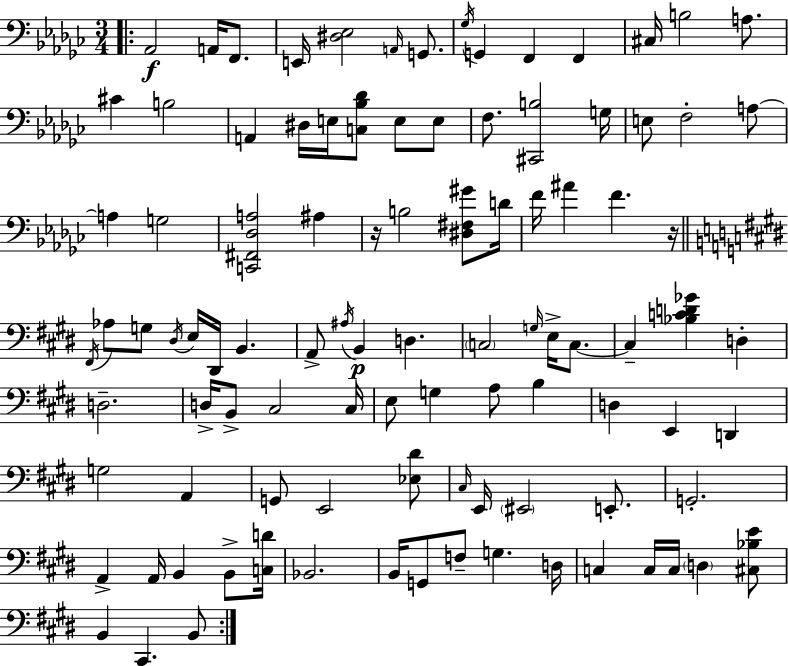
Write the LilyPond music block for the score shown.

{
  \clef bass
  \numericTimeSignature
  \time 3/4
  \key ees \minor
  \repeat volta 2 { \bar ".|:" aes,2\f a,16 f,8. | e,16 <dis ees>2 \grace { a,16 } g,8. | \acciaccatura { ges16 } g,4 f,4 f,4 | cis16 b2 a8. | \break cis'4 b2 | a,4 dis16 e16 <c bes des'>8 e8 e8 | f8. <cis, b>2 g16 | e8 f2-. a8~ | \break a4 g2 | <c, fis, des a>2 ais4 | r16 b2 <dis fis gis'>8 d'16 | f'16 ais'4 f'4. r16 | \break \bar "||" \break \key e \major \acciaccatura { fis,16 } aes8 g8 \acciaccatura { dis16 } e16 dis,16 b,4. | a,8-> \acciaccatura { ais16 } b,4\p d4. | \parenthesize c2 \grace { g16 } e16-> c8.~ | c4-- <bes c' d' ges'>4 d4-. | \break d2.-- | d16-> b,8-> cis2 cis16 | e8 g4 a8 b4 | d4 e,4 d,4 | \break g2 a,4 | g,8 e,2 <ees dis'>8 | \grace { cis16 } e,16 \parenthesize eis,2 e,8.-. | g,2.-. | \break a,4-> a,16 b,4 b,8-> <c d'>16 | bes,2. | b,16 g,8 f8-- g4. d16 | c4 c16 c16 \parenthesize d4 <cis bes e'>8 | \break b,4 cis,4. b,8 | }
}